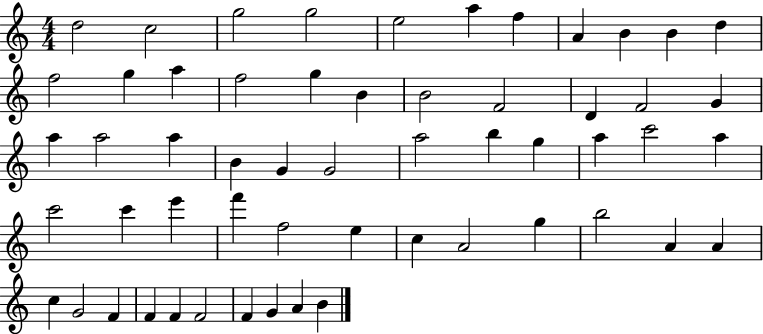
{
  \clef treble
  \numericTimeSignature
  \time 4/4
  \key c \major
  d''2 c''2 | g''2 g''2 | e''2 a''4 f''4 | a'4 b'4 b'4 d''4 | \break f''2 g''4 a''4 | f''2 g''4 b'4 | b'2 f'2 | d'4 f'2 g'4 | \break a''4 a''2 a''4 | b'4 g'4 g'2 | a''2 b''4 g''4 | a''4 c'''2 a''4 | \break c'''2 c'''4 e'''4 | f'''4 f''2 e''4 | c''4 a'2 g''4 | b''2 a'4 a'4 | \break c''4 g'2 f'4 | f'4 f'4 f'2 | f'4 g'4 a'4 b'4 | \bar "|."
}